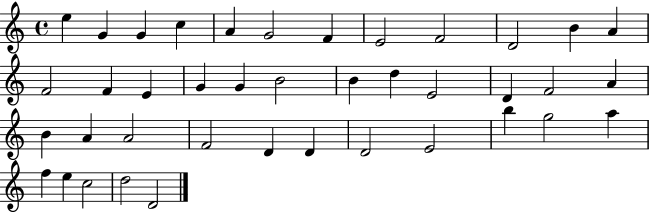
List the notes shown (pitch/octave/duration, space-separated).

E5/q G4/q G4/q C5/q A4/q G4/h F4/q E4/h F4/h D4/h B4/q A4/q F4/h F4/q E4/q G4/q G4/q B4/h B4/q D5/q E4/h D4/q F4/h A4/q B4/q A4/q A4/h F4/h D4/q D4/q D4/h E4/h B5/q G5/h A5/q F5/q E5/q C5/h D5/h D4/h